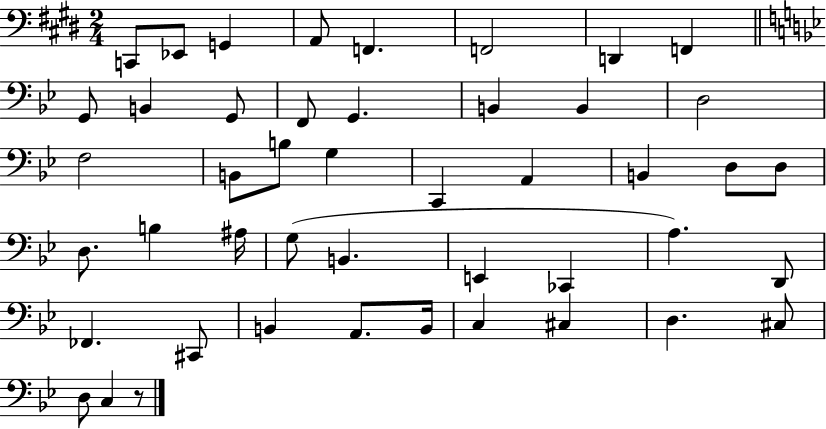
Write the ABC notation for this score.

X:1
T:
M:2/4
L:1/8
K:E clef=bass
=C,, _E,, =G,,2 | A,, =F,,3 | =F,,4 | =D,,2 =F,,2 ||
K:Gm clef=bass
G,, =B,,2 G,, | F,, G,,3 | =B,,2 =B,,2 | D,4 |
F,4 | =B,, =B, G,2 | C,,2 A,,2 | =B,,2 D, D, |
D,3/2 =B,2 ^A,/2 | (G, =B,,3 | =E,,2 _C,,2 | A,3) D,, |
_F,,3 ^C,, | =B,,2 A,,3/2 =B,,/2 | C,2 ^C,2 | D,3 ^C, |
D, C,2 z |]